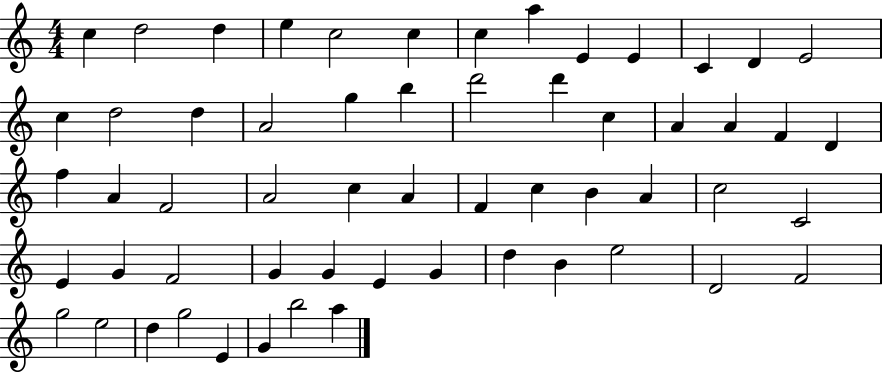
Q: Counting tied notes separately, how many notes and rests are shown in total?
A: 58